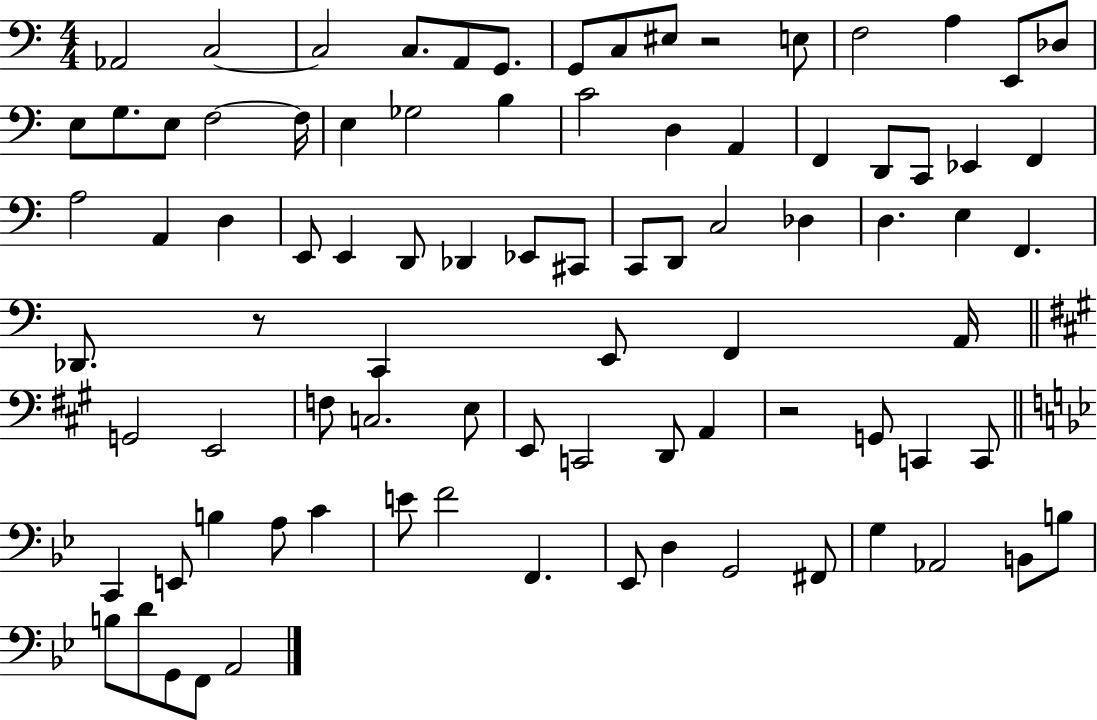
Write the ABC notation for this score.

X:1
T:
M:4/4
L:1/8
K:C clef=bass
_A,,4 C,4- | C,4 C,3/2 A,, G,,3/2 | G,, C, ^E, z4 =E, | F,4 A,2 E,, _D, |
E, G,3/2 E, F,4- F,/2 | E,2 _G,4 B,2 | C4 D,2 A,,2 | F,,2 D,, C,, _E,,2 F,,2 |
A,4 A,,2 D,2 | E,, E,,2 D,, _D,,2 _E,, ^C,, | C,, D,, C,4 _D,2 | D,3 E,2 F,,3 |
_D,,3/2 z C,,2 E,, F,,2 A,,/2 ||
K:A clef=bass
=G,,4 E,,4 | =F, =C,6 E, | E,, =C,,4 D,, A,,2 | z4 =G,, =C,,2 =C,, ||
K:Gm clef=bass
C,,2 =E,, =B,2 A, C2 | =E F4 F,,3 | E,, D,2 G,,4 ^F,, | G,2 _A,,4 =B,, =B, |
=B, D G,, F,, A,,4 |]